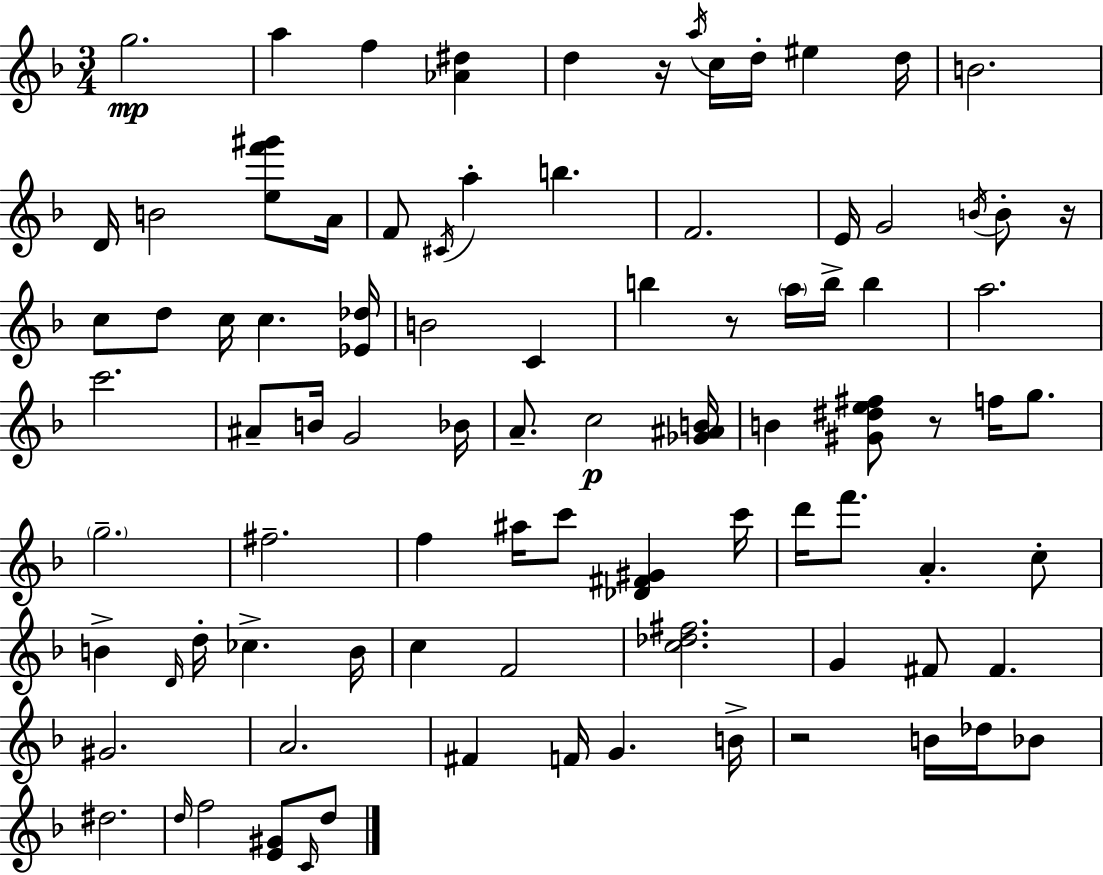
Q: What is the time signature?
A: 3/4